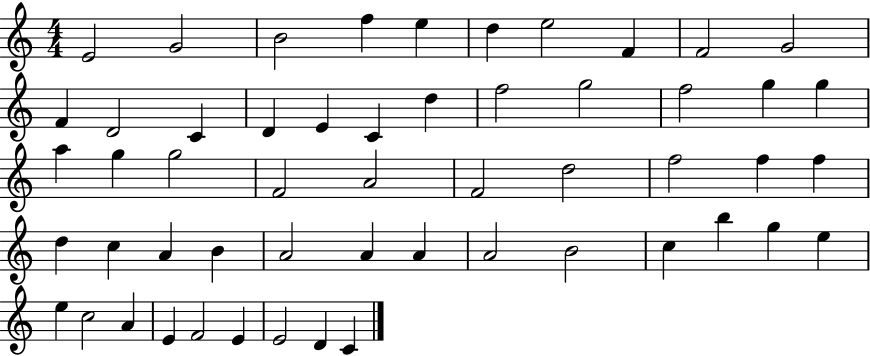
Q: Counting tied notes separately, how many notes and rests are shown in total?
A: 54